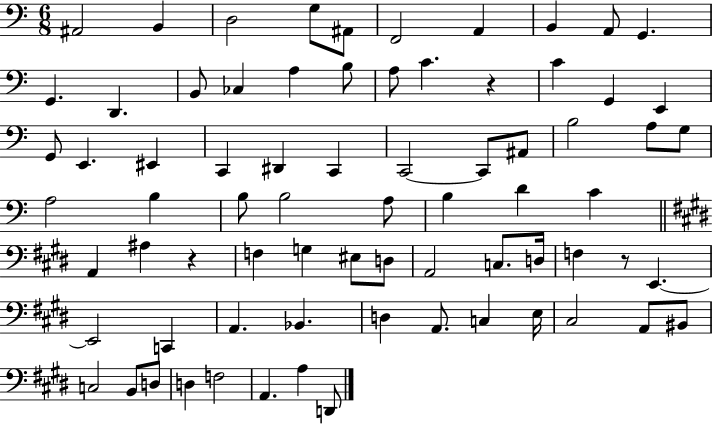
X:1
T:
M:6/8
L:1/8
K:C clef=bass
^A,,4 B,,2 | D,4 G, ^A,, | F,,4 A,,2 | B,,2 A,, G,,3 |
G,,3 D,,3 | B,, _C,2 A,2 B, | A, C3 z2 | C2 G,,2 E,,2 |
G,, E,,3 ^E,,2 | C,,2 ^D,,2 C,,2 | C,,4- C,, ^A,, | B,4 A, G, |
A,4 B,2 | B, B,4 A, | B,2 D2 C2 ||
K:E clef=bass
A,,2 ^A,2 z2 | =F,2 =G,2 ^E, =D, | A,,4 =C,3/2 =D,/2 | =F,2 z E,,3- |
E,,4 =C,,2 | A,,3 _B,,3 | =D,2 A,,3/2 =C,2 E,/2 | C,4 A,, ^B,, |
=C,4 B,, =D, | =D,2 =F,4 | A,,3 A,2 =D,, |]